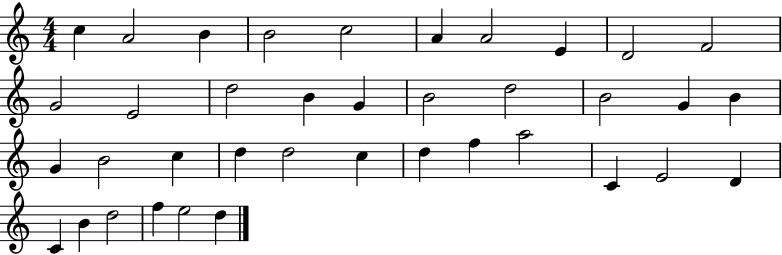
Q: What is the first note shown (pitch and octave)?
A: C5